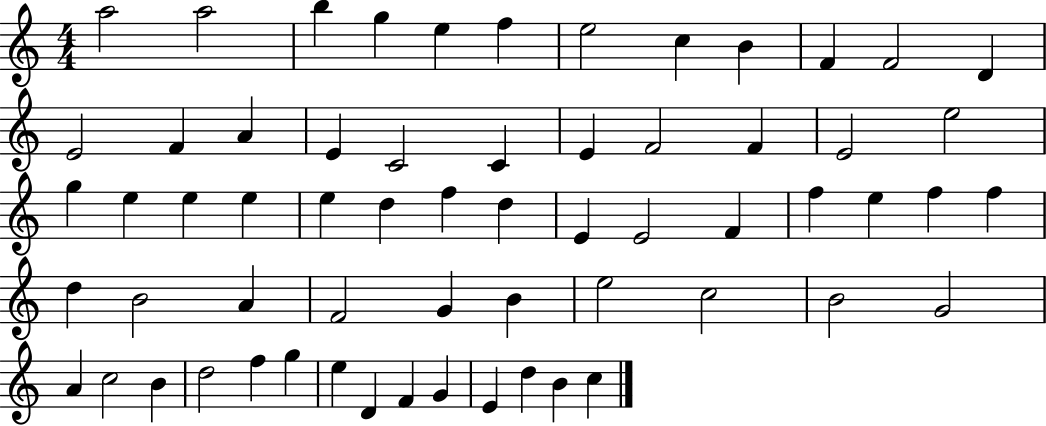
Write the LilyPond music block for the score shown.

{
  \clef treble
  \numericTimeSignature
  \time 4/4
  \key c \major
  a''2 a''2 | b''4 g''4 e''4 f''4 | e''2 c''4 b'4 | f'4 f'2 d'4 | \break e'2 f'4 a'4 | e'4 c'2 c'4 | e'4 f'2 f'4 | e'2 e''2 | \break g''4 e''4 e''4 e''4 | e''4 d''4 f''4 d''4 | e'4 e'2 f'4 | f''4 e''4 f''4 f''4 | \break d''4 b'2 a'4 | f'2 g'4 b'4 | e''2 c''2 | b'2 g'2 | \break a'4 c''2 b'4 | d''2 f''4 g''4 | e''4 d'4 f'4 g'4 | e'4 d''4 b'4 c''4 | \break \bar "|."
}